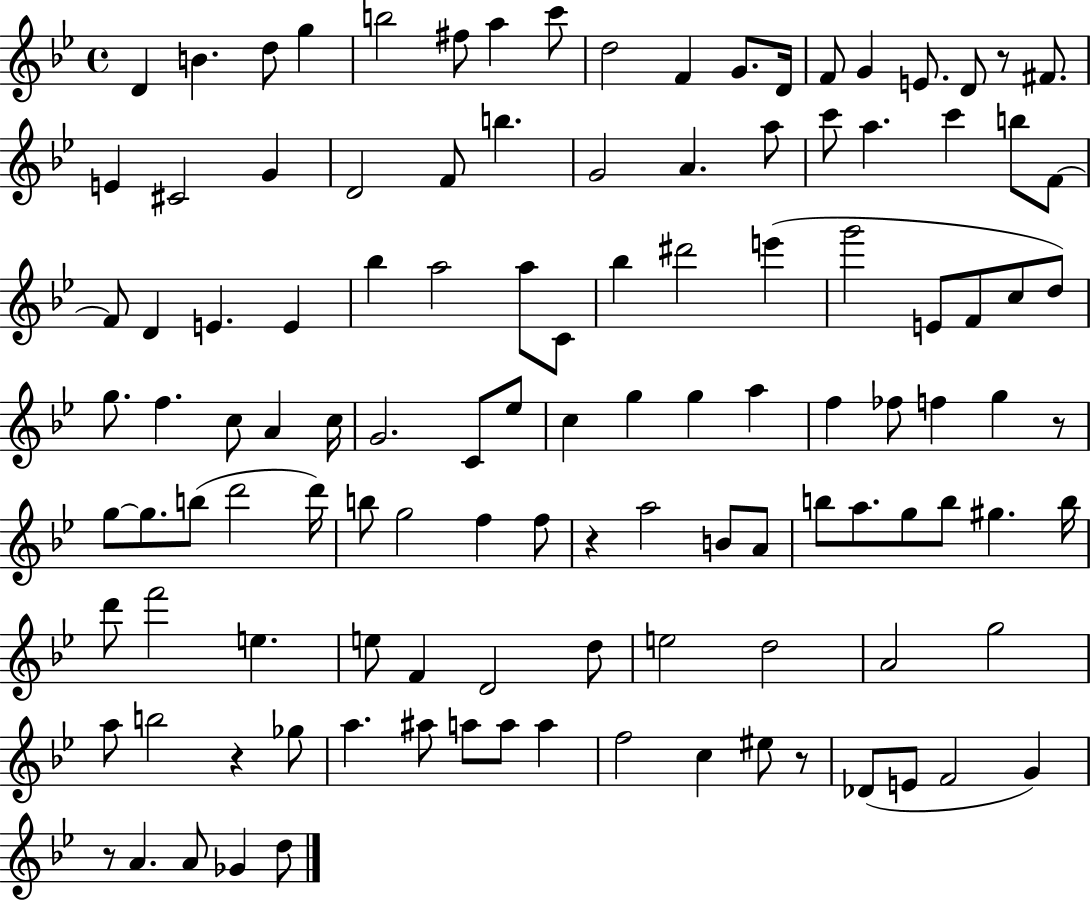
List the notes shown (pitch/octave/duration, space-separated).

D4/q B4/q. D5/e G5/q B5/h F#5/e A5/q C6/e D5/h F4/q G4/e. D4/s F4/e G4/q E4/e. D4/e R/e F#4/e. E4/q C#4/h G4/q D4/h F4/e B5/q. G4/h A4/q. A5/e C6/e A5/q. C6/q B5/e F4/e F4/e D4/q E4/q. E4/q Bb5/q A5/h A5/e C4/e Bb5/q D#6/h E6/q G6/h E4/e F4/e C5/e D5/e G5/e. F5/q. C5/e A4/q C5/s G4/h. C4/e Eb5/e C5/q G5/q G5/q A5/q F5/q Fb5/e F5/q G5/q R/e G5/e G5/e. B5/e D6/h D6/s B5/e G5/h F5/q F5/e R/q A5/h B4/e A4/e B5/e A5/e. G5/e B5/e G#5/q. B5/s D6/e F6/h E5/q. E5/e F4/q D4/h D5/e E5/h D5/h A4/h G5/h A5/e B5/h R/q Gb5/e A5/q. A#5/e A5/e A5/e A5/q F5/h C5/q E#5/e R/e Db4/e E4/e F4/h G4/q R/e A4/q. A4/e Gb4/q D5/e